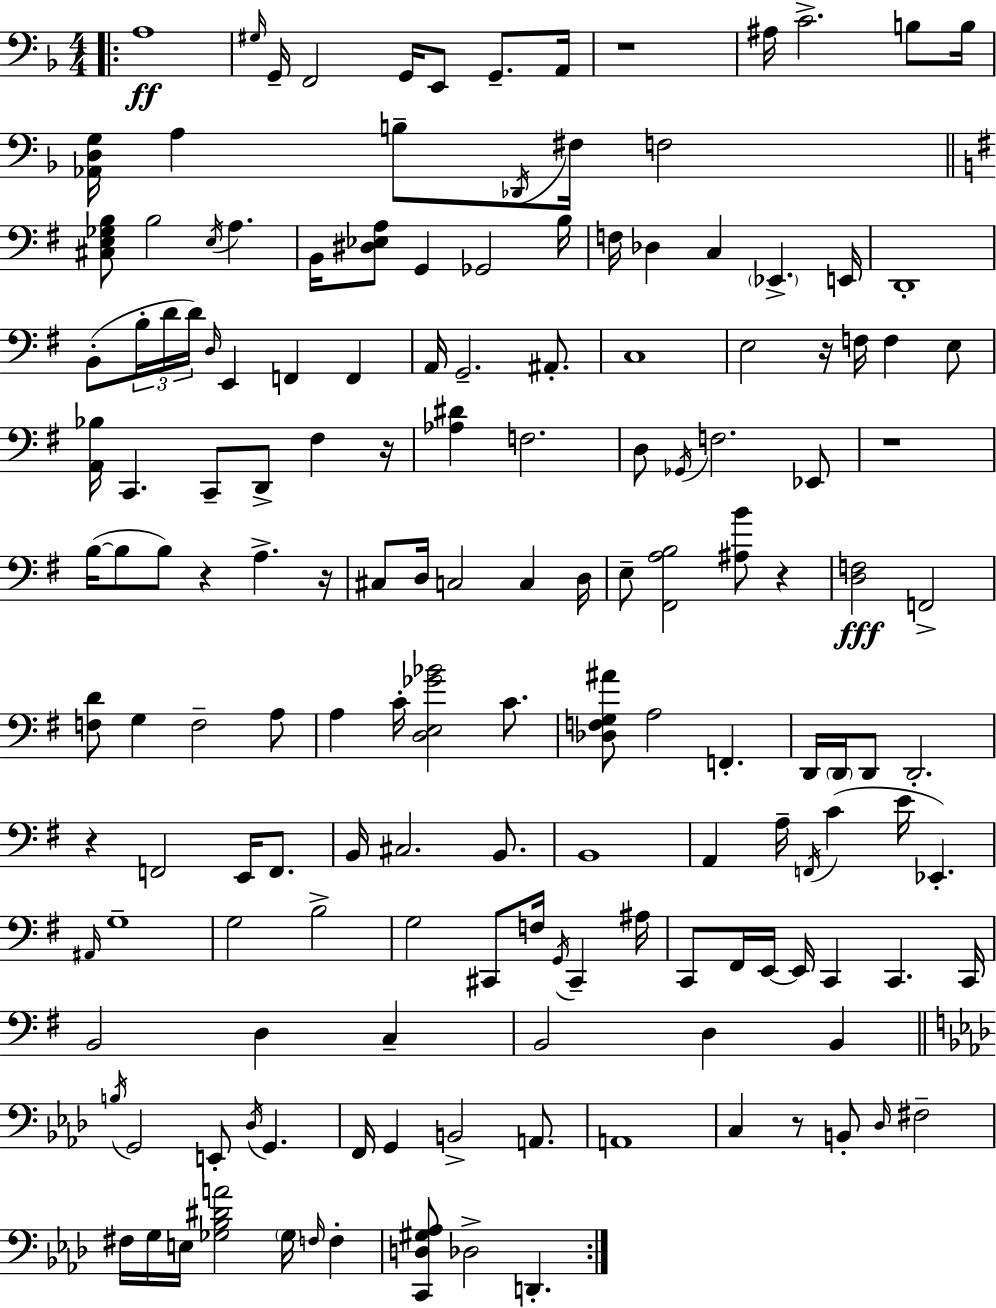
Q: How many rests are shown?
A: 9